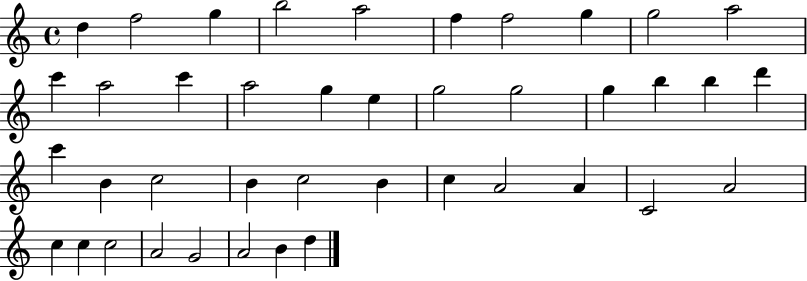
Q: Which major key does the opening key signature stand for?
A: C major